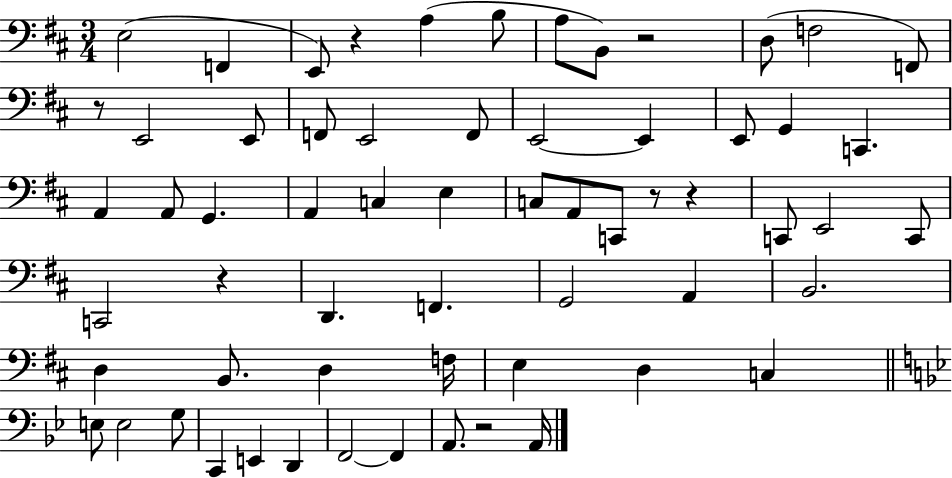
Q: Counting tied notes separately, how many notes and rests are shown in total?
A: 62